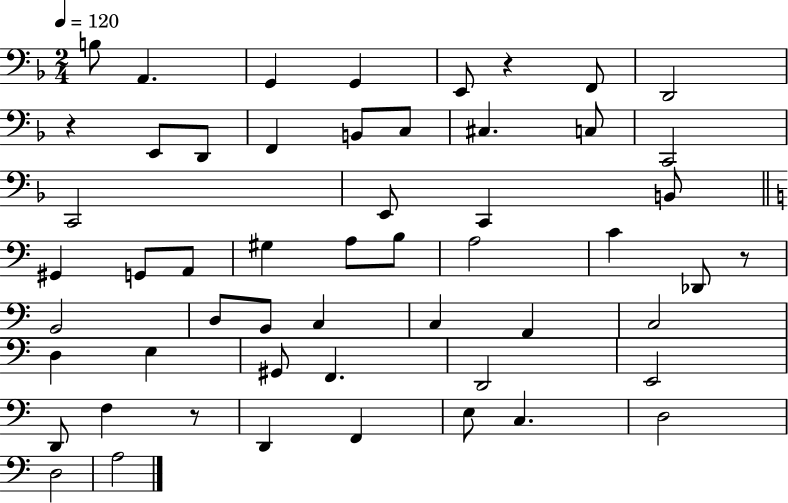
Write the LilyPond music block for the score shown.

{
  \clef bass
  \numericTimeSignature
  \time 2/4
  \key f \major
  \tempo 4 = 120
  b8 a,4. | g,4 g,4 | e,8 r4 f,8 | d,2 | \break r4 e,8 d,8 | f,4 b,8 c8 | cis4. c8 | c,2 | \break c,2 | e,8 c,4 b,8 | \bar "||" \break \key c \major gis,4 g,8 a,8 | gis4 a8 b8 | a2 | c'4 des,8 r8 | \break b,2 | d8 b,8 c4 | c4 a,4 | c2 | \break d4 e4 | gis,8 f,4. | d,2 | e,2 | \break d,8 f4 r8 | d,4 f,4 | e8 c4. | d2 | \break d2 | a2 | \bar "|."
}